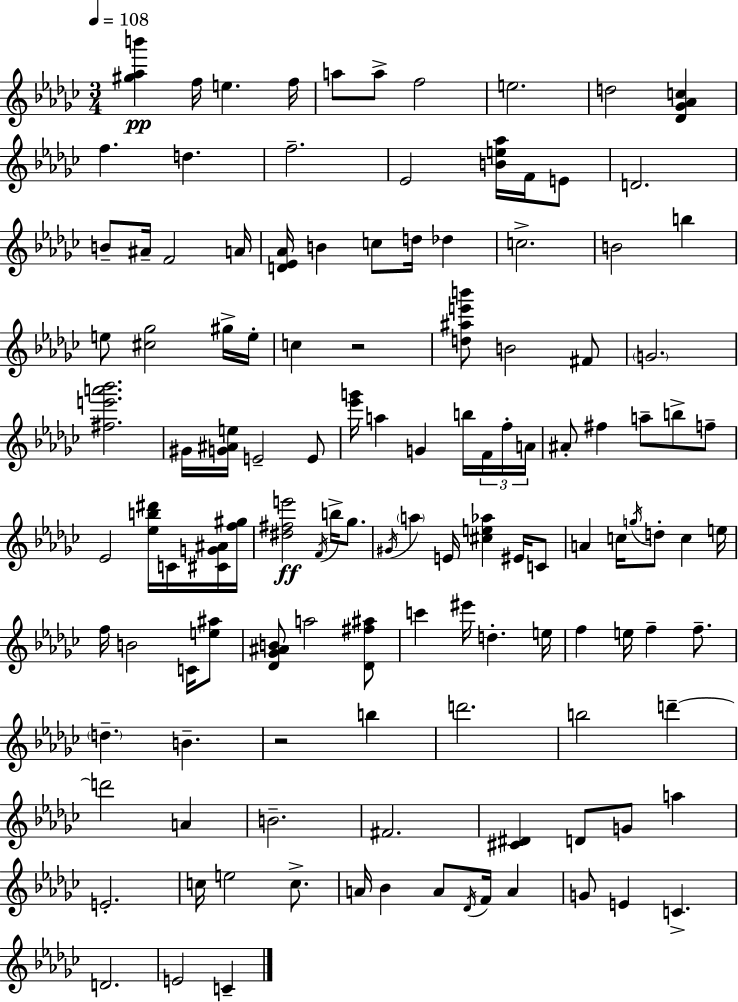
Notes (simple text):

[G#5,Ab5,B6]/q F5/s E5/q. F5/s A5/e A5/e F5/h E5/h. D5/h [Db4,Gb4,Ab4,C5]/q F5/q. D5/q. F5/h. Eb4/h [B4,E5,Ab5]/s F4/s E4/e D4/h. B4/e A#4/s F4/h A4/s [D4,Eb4,Ab4]/s B4/q C5/e D5/s Db5/q C5/h. B4/h B5/q E5/e [C#5,Gb5]/h G#5/s E5/s C5/q R/h [D5,A#5,E6,B6]/e B4/h F#4/e G4/h. [F#5,E6,A6,Bb6]/h. G#4/s [G4,A#4,E5]/s E4/h E4/e [Eb6,G6]/s A5/q G4/q B5/s 3(F4/s F5/s A4/s) A#4/e F#5/q A5/e B5/e F5/e Eb4/h [Eb5,B5,D#6]/s C4/s [C#4,G4,A#4]/s [F5,G#5]/s [D#5,F#5,E6]/h {F4/s} B5/s Gb5/e. {G#4/s} A5/q E4/s [C#5,E5,Ab5]/q E#4/s C4/e A4/q C5/s {G5/s} D5/e C5/q E5/s F5/s B4/h C4/s [E5,A#5]/e [Db4,Gb4,A#4,B4]/e A5/h [Db4,F#5,A#5]/e C6/q E#6/s D5/q. E5/s F5/q E5/s F5/q F5/e. D5/q. B4/q. R/h B5/q D6/h. B5/h D6/q D6/h A4/q B4/h. F#4/h. [C#4,D#4]/q D4/e G4/e A5/q E4/h. C5/s E5/h C5/e. A4/s Bb4/q A4/e {Db4/s} F4/s A4/q G4/e E4/q C4/q. D4/h. E4/h C4/q